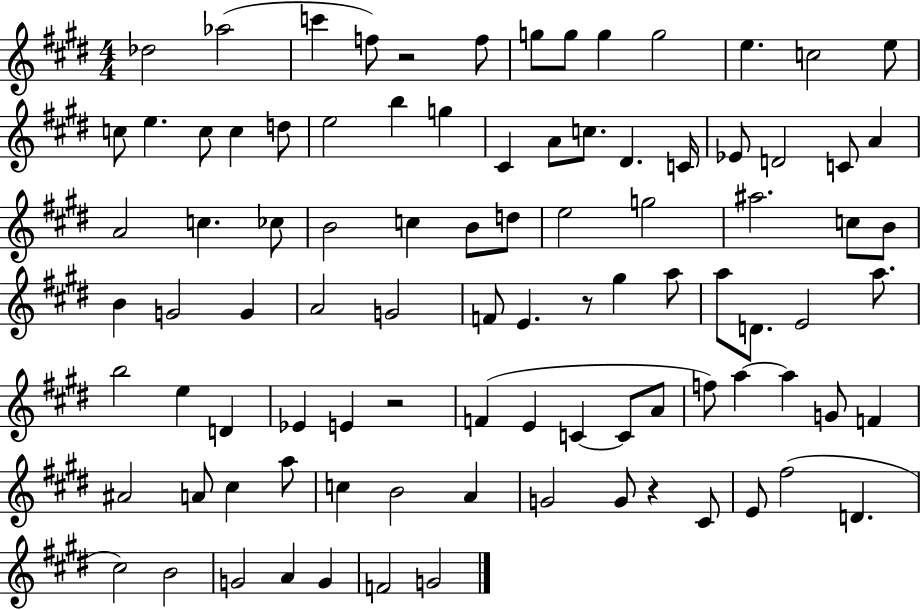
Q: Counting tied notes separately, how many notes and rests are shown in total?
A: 93